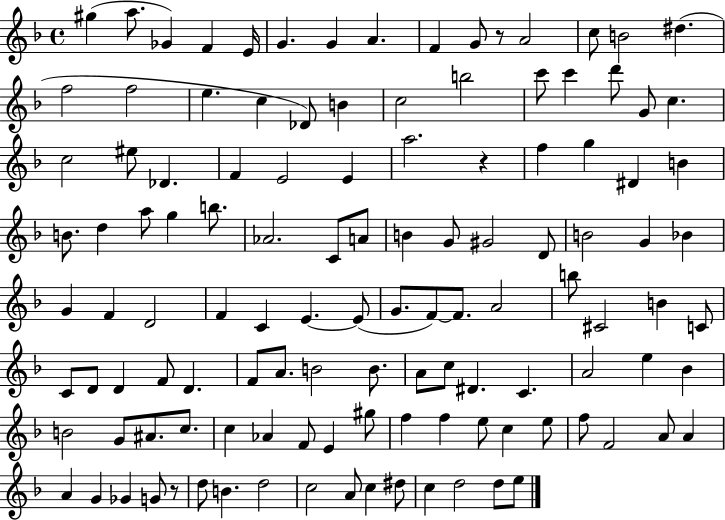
{
  \clef treble
  \time 4/4
  \defaultTimeSignature
  \key f \major
  gis''4( a''8. ges'4) f'4 e'16 | g'4. g'4 a'4. | f'4 g'8 r8 a'2 | c''8 b'2 dis''4.( | \break f''2 f''2 | e''4. c''4 des'8) b'4 | c''2 b''2 | c'''8 c'''4 d'''8 g'8 c''4. | \break c''2 eis''8 des'4. | f'4 e'2 e'4 | a''2. r4 | f''4 g''4 dis'4 b'4 | \break b'8. d''4 a''8 g''4 b''8. | aes'2. c'8 a'8 | b'4 g'8 gis'2 d'8 | b'2 g'4 bes'4 | \break g'4 f'4 d'2 | f'4 c'4 e'4.~ e'8( | g'8. f'8~) f'8. a'2 | b''8 cis'2 b'4 c'8 | \break c'8 d'8 d'4 f'8 d'4. | f'8 a'8. b'2 b'8. | a'8 c''8 dis'4. c'4. | a'2 e''4 bes'4 | \break b'2 g'8 ais'8. c''8. | c''4 aes'4 f'8 e'4 gis''8 | f''4 f''4 e''8 c''4 e''8 | f''8 f'2 a'8 a'4 | \break a'4 g'4 ges'4 g'8 r8 | d''8 b'4. d''2 | c''2 a'8 c''4 dis''8 | c''4 d''2 d''8 e''8 | \break \bar "|."
}